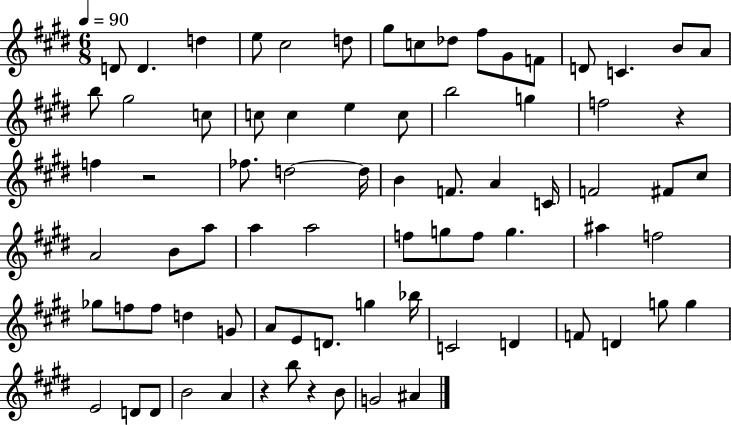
{
  \clef treble
  \numericTimeSignature
  \time 6/8
  \key e \major
  \tempo 4 = 90
  d'8 d'4. d''4 | e''8 cis''2 d''8 | gis''8 c''8 des''8 fis''8 gis'8 f'8 | d'8 c'4. b'8 a'8 | \break b''8 gis''2 c''8 | c''8 c''4 e''4 c''8 | b''2 g''4 | f''2 r4 | \break f''4 r2 | fes''8. d''2~ d''16 | b'4 f'8. a'4 c'16 | f'2 fis'8 cis''8 | \break a'2 b'8 a''8 | a''4 a''2 | f''8 g''8 f''8 g''4. | ais''4 f''2 | \break ges''8 f''8 f''8 d''4 g'8 | a'8 e'8 d'8. g''4 bes''16 | c'2 d'4 | f'8 d'4 g''8 g''4 | \break e'2 d'8 d'8 | b'2 a'4 | r4 b''8 r4 b'8 | g'2 ais'4 | \break \bar "|."
}